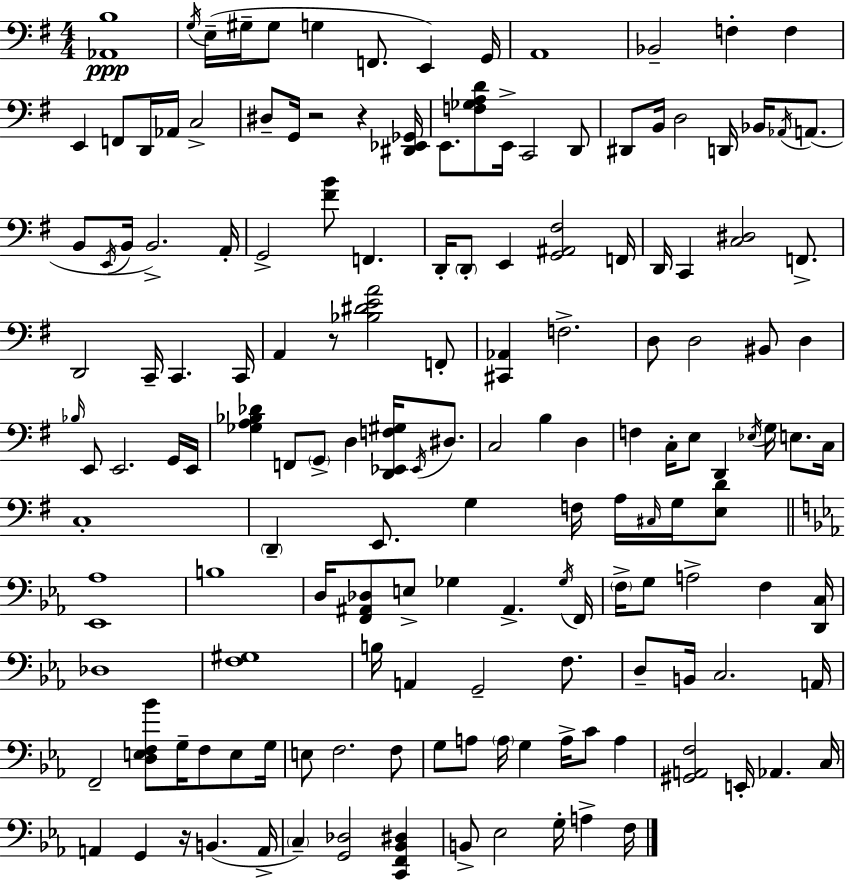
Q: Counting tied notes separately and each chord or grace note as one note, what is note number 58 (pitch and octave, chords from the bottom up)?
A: [C#2,Ab2]